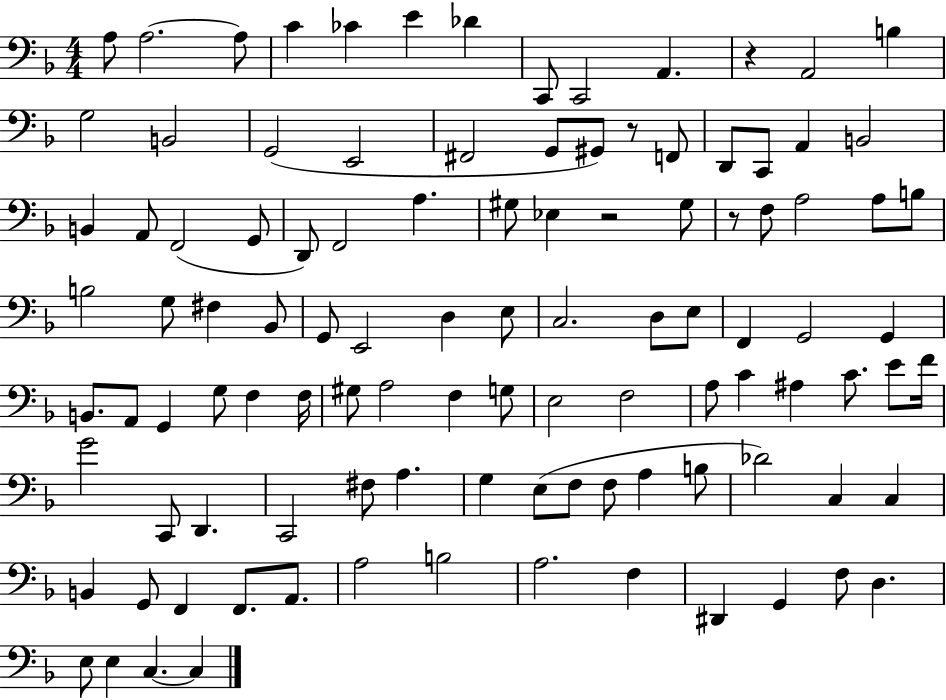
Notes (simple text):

A3/e A3/h. A3/e C4/q Cb4/q E4/q Db4/q C2/e C2/h A2/q. R/q A2/h B3/q G3/h B2/h G2/h E2/h F#2/h G2/e G#2/e R/e F2/e D2/e C2/e A2/q B2/h B2/q A2/e F2/h G2/e D2/e F2/h A3/q. G#3/e Eb3/q R/h G#3/e R/e F3/e A3/h A3/e B3/e B3/h G3/e F#3/q Bb2/e G2/e E2/h D3/q E3/e C3/h. D3/e E3/e F2/q G2/h G2/q B2/e. A2/e G2/q G3/e F3/q F3/s G#3/e A3/h F3/q G3/e E3/h F3/h A3/e C4/q A#3/q C4/e. E4/e F4/s G4/h C2/e D2/q. C2/h F#3/e A3/q. G3/q E3/e F3/e F3/e A3/q B3/e Db4/h C3/q C3/q B2/q G2/e F2/q F2/e. A2/e. A3/h B3/h A3/h. F3/q D#2/q G2/q F3/e D3/q. E3/e E3/q C3/q. C3/q